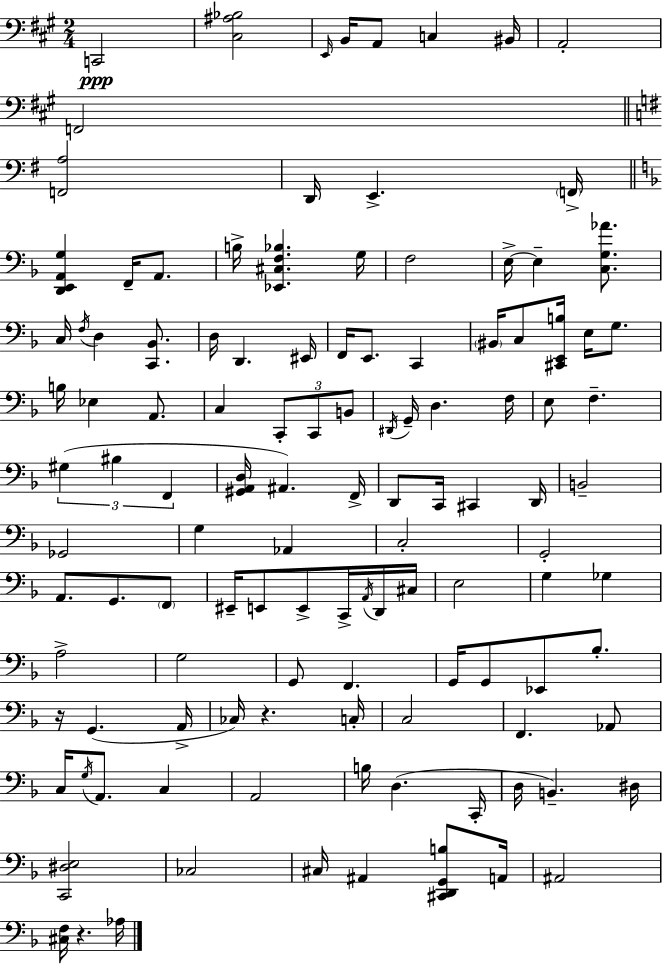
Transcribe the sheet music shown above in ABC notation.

X:1
T:
M:2/4
L:1/8
K:A clef=bass
!ppp!=C,,4 | [C,^A,_B,]4 | {E,,/2} B,,/2 A,, =C,2 ^B,,/2 | .A,,4 |
=F,,4 ||
K:G clef=bass
[=F,,A,]4 | D,,/2 !accent!E,,3 !accent!=F,,/2 ||
K:F clef=bass
[D,,E,,A,,G,]2 !tenuto!F,,/2 A,,3/2 | !accent!=B,/2 [_E,,^C,F,_B,]3 G,/2 | F,4 | !accent!E,/2- !tenuto!E,2 [C,G,_A]3/2 |
C,/2 {/F,/2} D,2 [C,,B,,]3/2 | D,/2 D,,3 ^E,,/2 | F,,/2 E,,3/2 C,,2 | ^B,,/2 C, [^C,,E,,=B,]/2 E,/2 G,3/2 |
=B,/2 _E,2 A,,3/2 | C,2 (3.C,, C,, =B,, | {/^D,,/2} !tenuto!G,,/2 =D,3 F,/2 | E, !tenuto!F,3 |
(3(^G,2 ^B,2 F,,2 | [^G,,A,,D,]/2 ^A,,3) !accent!F,,/2 | D,, C,,/2 ^C,,2 D,,/2 | !tenuto!=B,,4 |
_G,,4 | G,2 _A,,2 | .C,4 | .G,,4 |
A,,3/2 G,,3/2 F,, | !tenuto!^E,,/2 =E,, !accent!=E,, !accent!C,,/2 {/A,,/2} D,,/2 ^C,/2 | E,4 | G,2 _G,2 |
!accent!A,4 | G,4 | G,, F,,3 | G,,/2 G,, _E,, .B,3/2 |
z/2 (G,,3 !accent!A,,/2 | _C,/2) z3 .=C,/2 | C,4 | F,,3 _A,, |
C,/2 {/G,/2} A,,3/2 C,2 | A,,4 | =B,/2 (D,3 .C,,/2 | D,/2 !tenuto!=B,,3) ^D,/2 |
[C,,^D,E,]4 | _C,4 | ^C,/2 ^A,,2 [^C,,D,,G,,=B,] =A,,/2 | ^A,,4 |
[^C,F,]/2 z3 _A,/2 |]